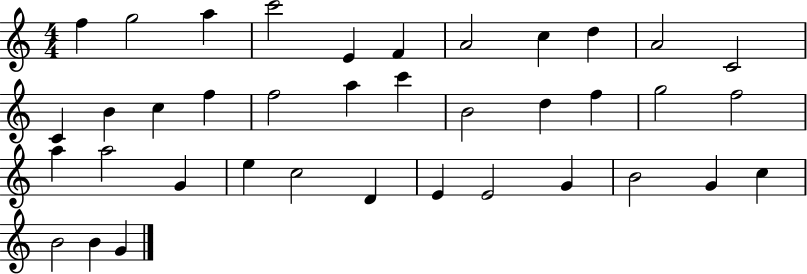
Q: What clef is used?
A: treble